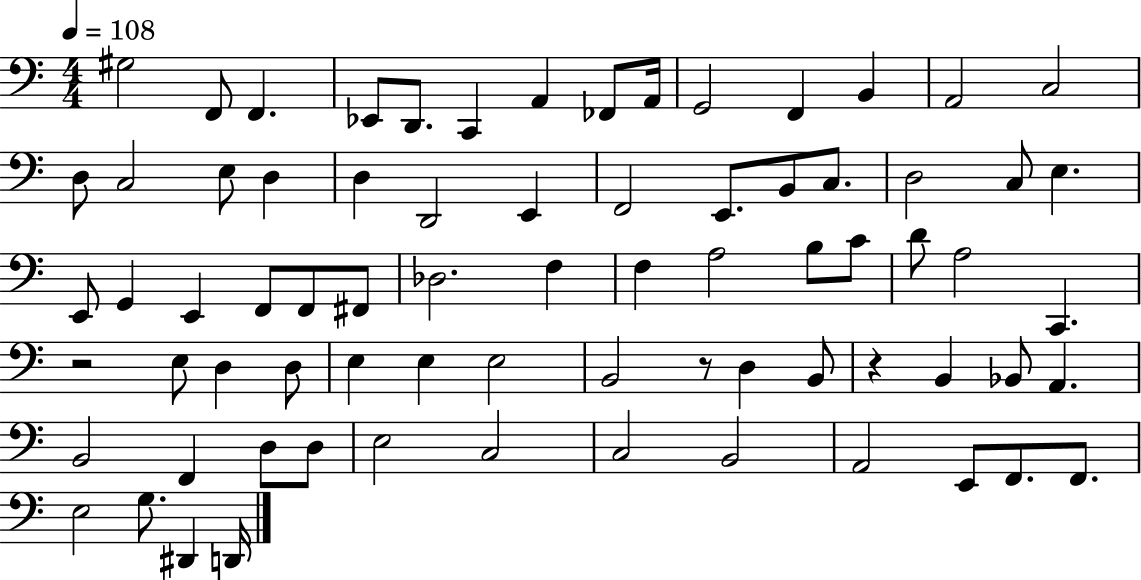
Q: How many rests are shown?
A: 3